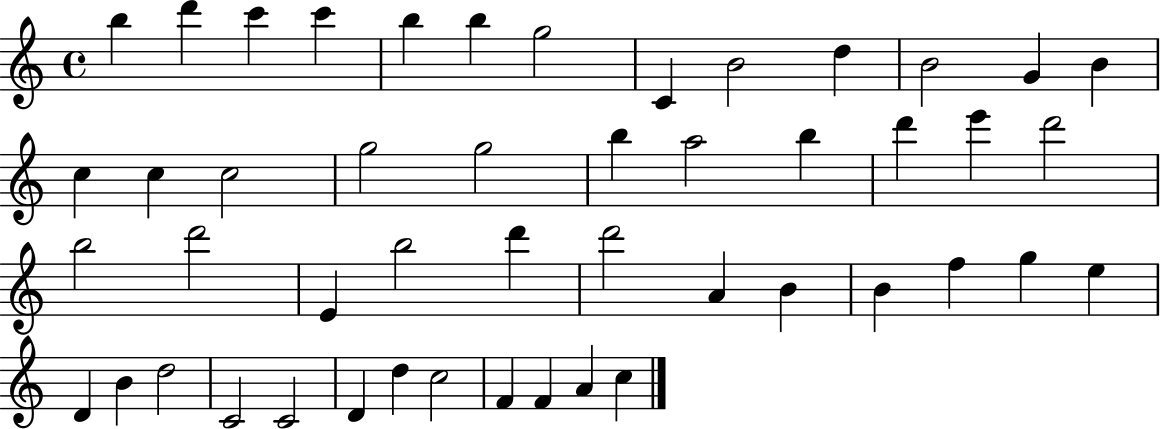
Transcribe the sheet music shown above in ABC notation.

X:1
T:
M:C
L:1/8
K:C
b2 d'2 c'2 c'2 | b2 b2 g4 | C2 B4 d2 | B4 G2 B2 |
c2 c2 c4 | g4 g4 | b2 a4 b2 | d'2 e'2 d'4 |
b4 d'4 | E2 b4 d'2 | d'4 A2 B2 | B2 f2 g2 e2 |
D2 B2 d4 | C4 C4 | D2 d2 c4 | F2 F2 A2 c2 |]